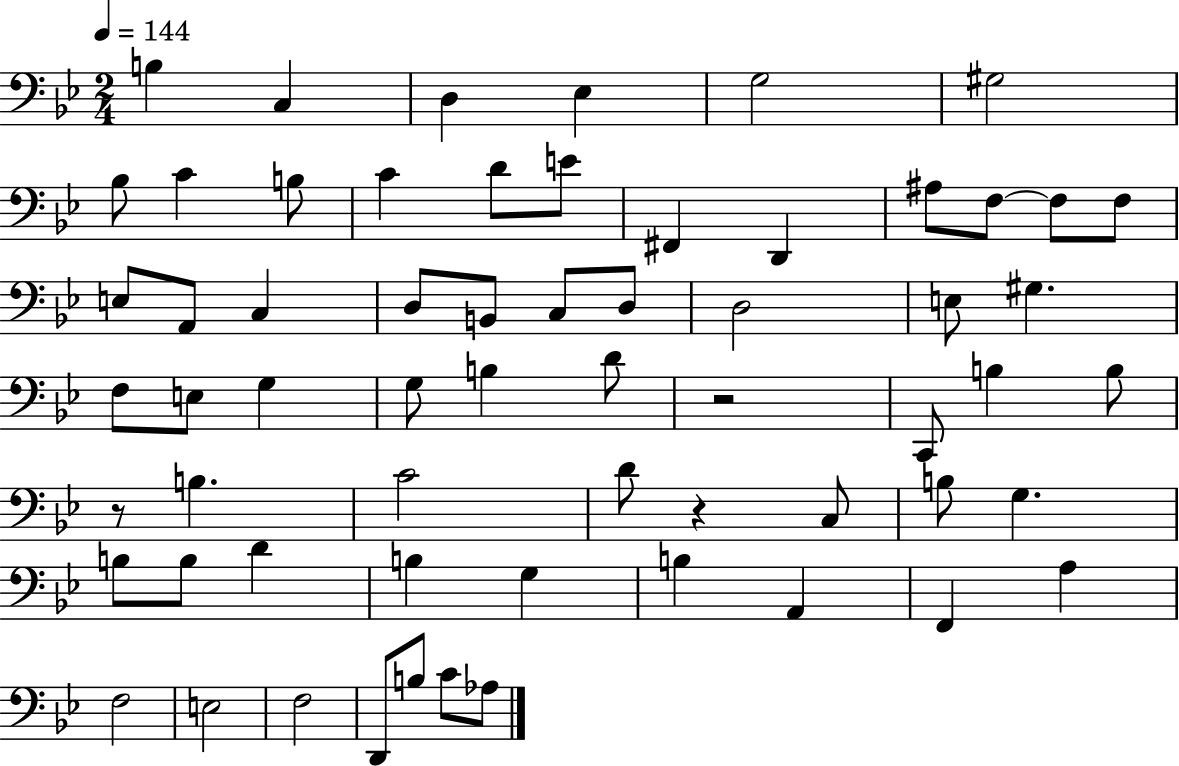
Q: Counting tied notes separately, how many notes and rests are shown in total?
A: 62